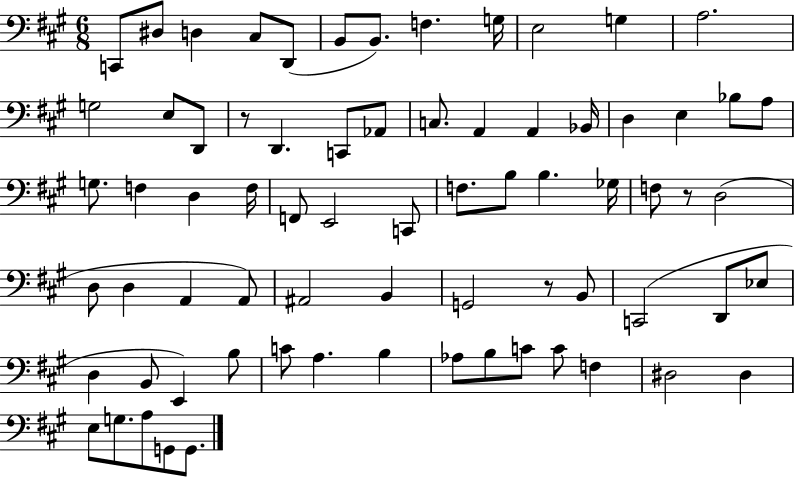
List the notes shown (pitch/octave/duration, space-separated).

C2/e D#3/e D3/q C#3/e D2/e B2/e B2/e. F3/q. G3/s E3/h G3/q A3/h. G3/h E3/e D2/e R/e D2/q. C2/e Ab2/e C3/e. A2/q A2/q Bb2/s D3/q E3/q Bb3/e A3/e G3/e. F3/q D3/q F3/s F2/e E2/h C2/e F3/e. B3/e B3/q. Gb3/s F3/e R/e D3/h D3/e D3/q A2/q A2/e A#2/h B2/q G2/h R/e B2/e C2/h D2/e Eb3/e D3/q B2/e E2/q B3/e C4/e A3/q. B3/q Ab3/e B3/e C4/e C4/e F3/q D#3/h D#3/q E3/e G3/e. A3/e G2/e G2/e.